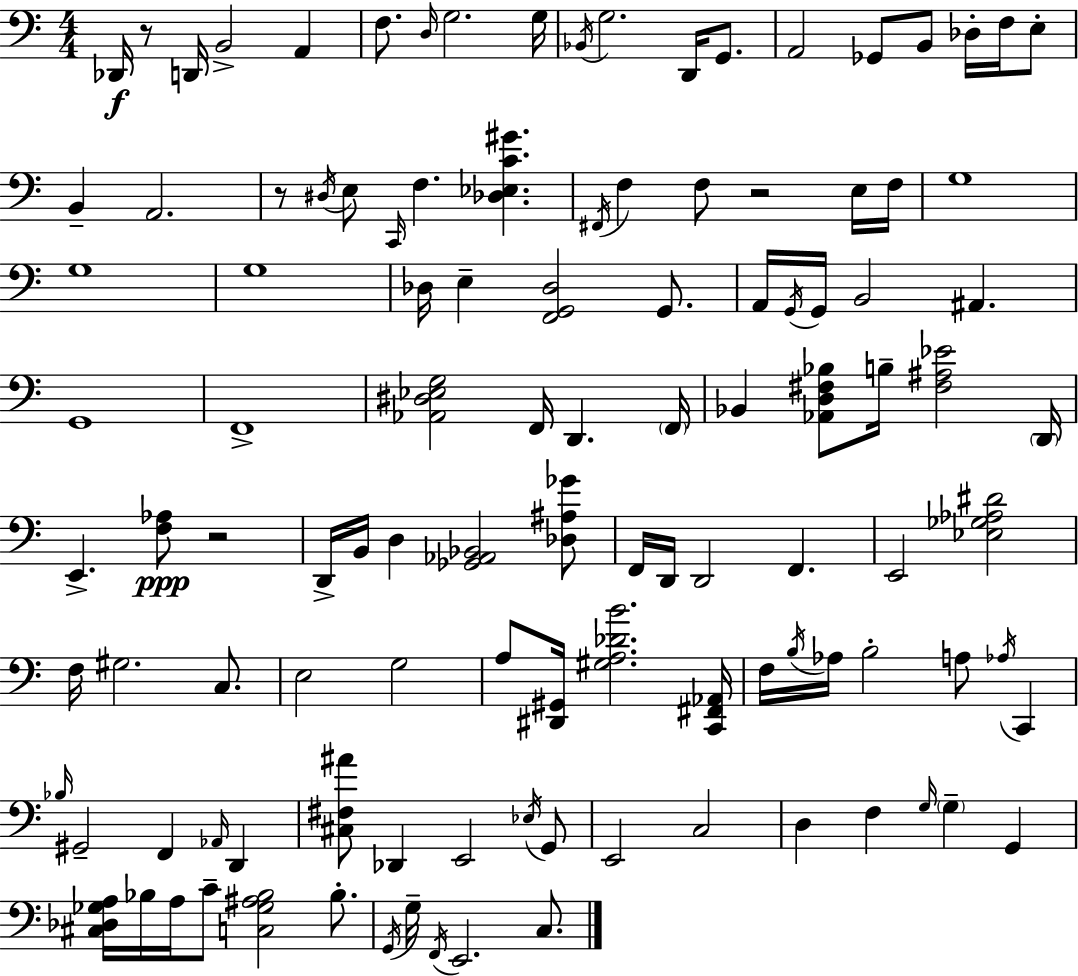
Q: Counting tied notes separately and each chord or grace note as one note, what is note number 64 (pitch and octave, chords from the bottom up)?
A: F2